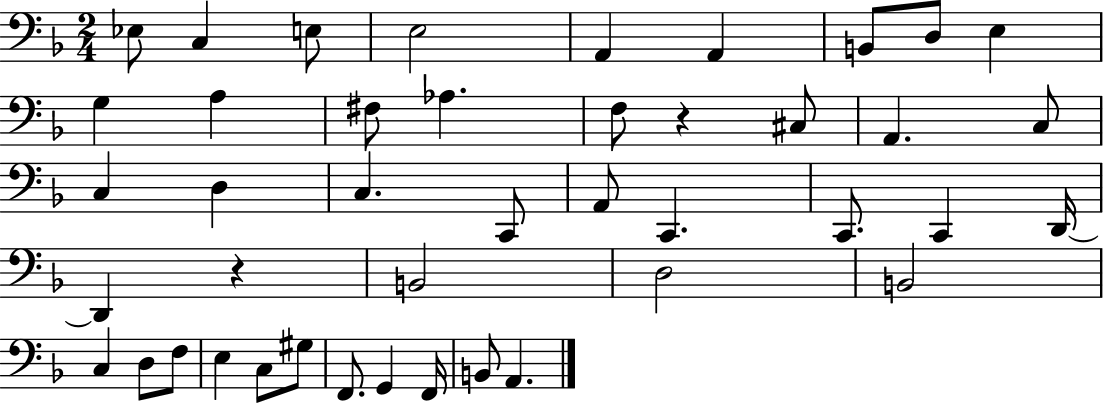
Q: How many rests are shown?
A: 2